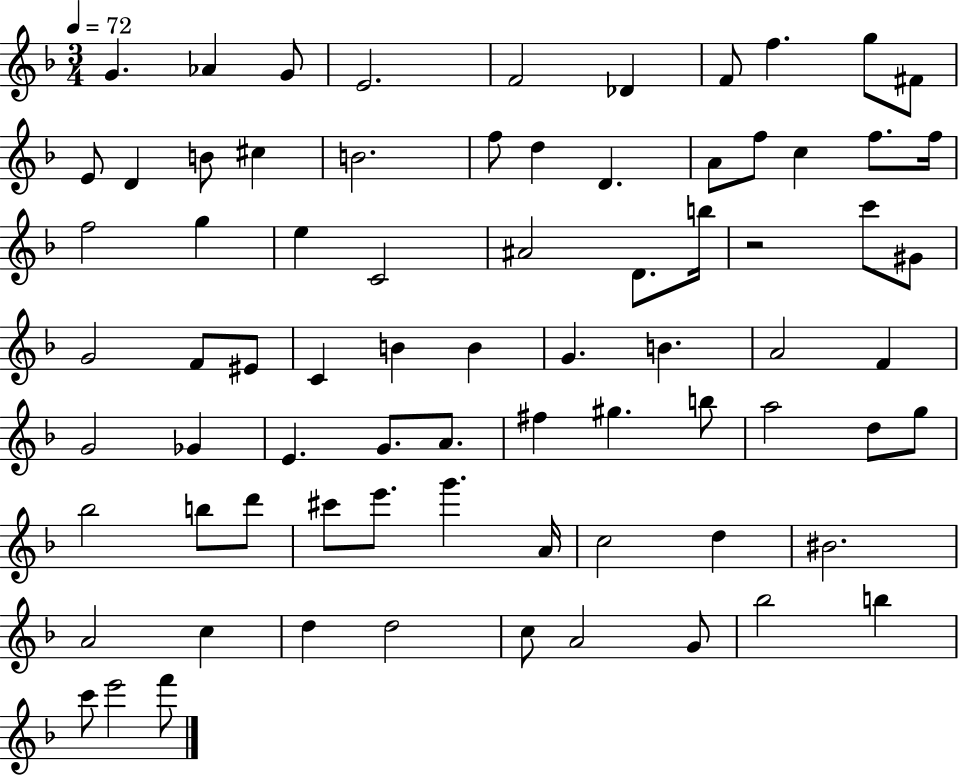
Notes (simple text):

G4/q. Ab4/q G4/e E4/h. F4/h Db4/q F4/e F5/q. G5/e F#4/e E4/e D4/q B4/e C#5/q B4/h. F5/e D5/q D4/q. A4/e F5/e C5/q F5/e. F5/s F5/h G5/q E5/q C4/h A#4/h D4/e. B5/s R/h C6/e G#4/e G4/h F4/e E#4/e C4/q B4/q B4/q G4/q. B4/q. A4/h F4/q G4/h Gb4/q E4/q. G4/e. A4/e. F#5/q G#5/q. B5/e A5/h D5/e G5/e Bb5/h B5/e D6/e C#6/e E6/e. G6/q. A4/s C5/h D5/q B#4/h. A4/h C5/q D5/q D5/h C5/e A4/h G4/e Bb5/h B5/q C6/e E6/h F6/e